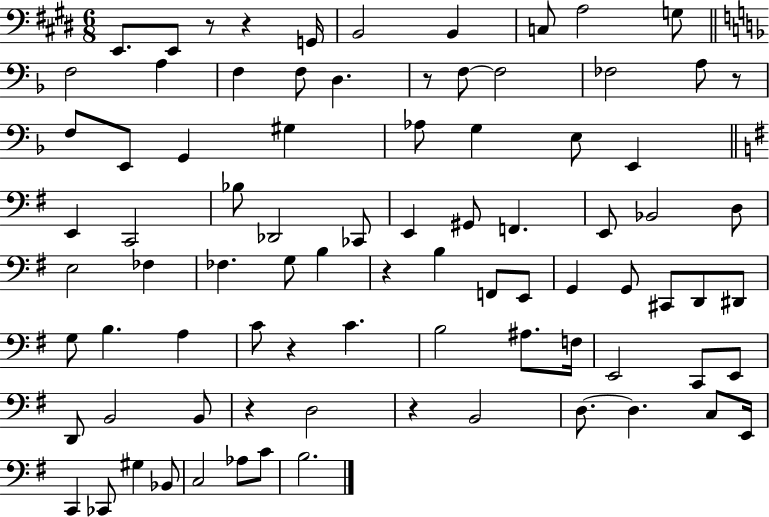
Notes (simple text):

E2/e. E2/e R/e R/q G2/s B2/h B2/q C3/e A3/h G3/e F3/h A3/q F3/q F3/e D3/q. R/e F3/e F3/h Fb3/h A3/e R/e F3/e E2/e G2/q G#3/q Ab3/e G3/q E3/e E2/q E2/q C2/h Bb3/e Db2/h Cb2/e E2/q G#2/e F2/q. E2/e Bb2/h D3/e E3/h Fb3/q Fb3/q. G3/e B3/q R/q B3/q F2/e E2/e G2/q G2/e C#2/e D2/e D#2/e G3/e B3/q. A3/q C4/e R/q C4/q. B3/h A#3/e. F3/s E2/h C2/e E2/e D2/e B2/h B2/e R/q D3/h R/q B2/h D3/e. D3/q. C3/e E2/s C2/q Cb2/e G#3/q Bb2/e C3/h Ab3/e C4/e B3/h.